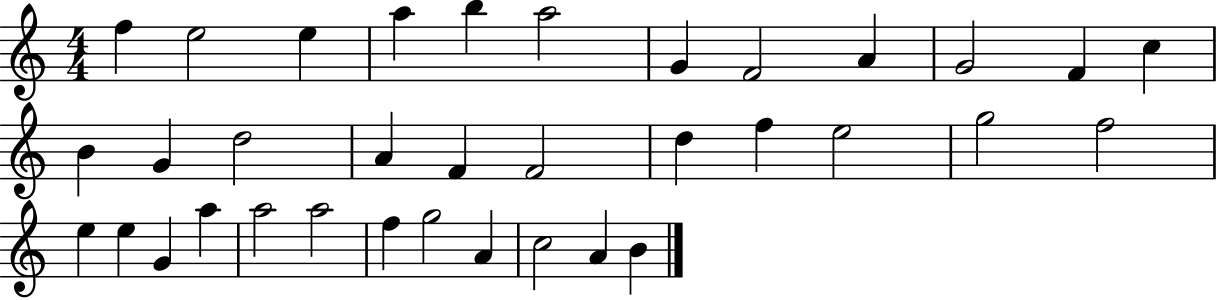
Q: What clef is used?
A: treble